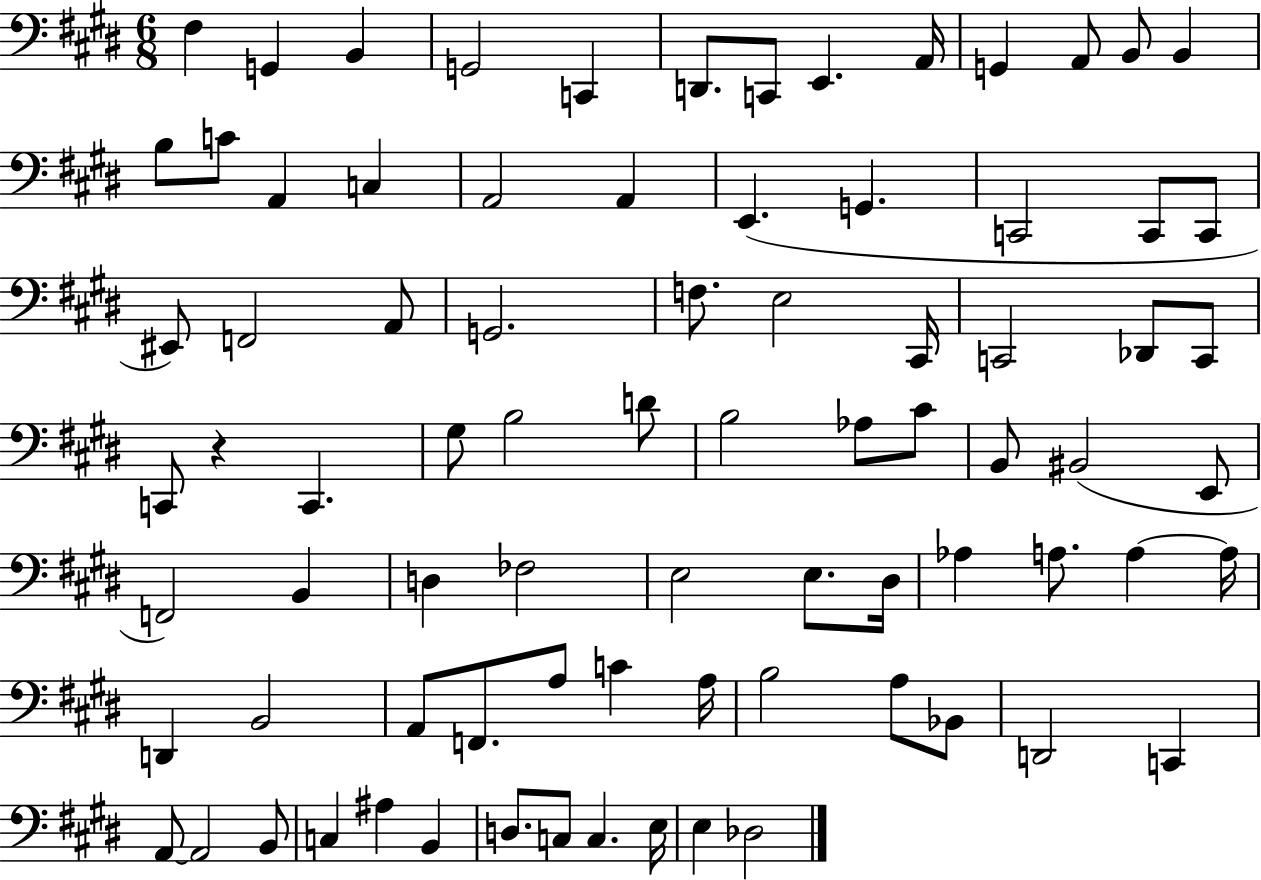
{
  \clef bass
  \numericTimeSignature
  \time 6/8
  \key e \major
  fis4 g,4 b,4 | g,2 c,4 | d,8. c,8 e,4. a,16 | g,4 a,8 b,8 b,4 | \break b8 c'8 a,4 c4 | a,2 a,4 | e,4.( g,4. | c,2 c,8 c,8 | \break eis,8) f,2 a,8 | g,2. | f8. e2 cis,16 | c,2 des,8 c,8 | \break c,8 r4 c,4. | gis8 b2 d'8 | b2 aes8 cis'8 | b,8 bis,2( e,8 | \break f,2) b,4 | d4 fes2 | e2 e8. dis16 | aes4 a8. a4~ a16 | \break d,4 b,2 | a,8 f,8. a8 c'4 a16 | b2 a8 bes,8 | d,2 c,4 | \break a,8~ a,2 b,8 | c4 ais4 b,4 | d8. c8 c4. e16 | e4 des2 | \break \bar "|."
}